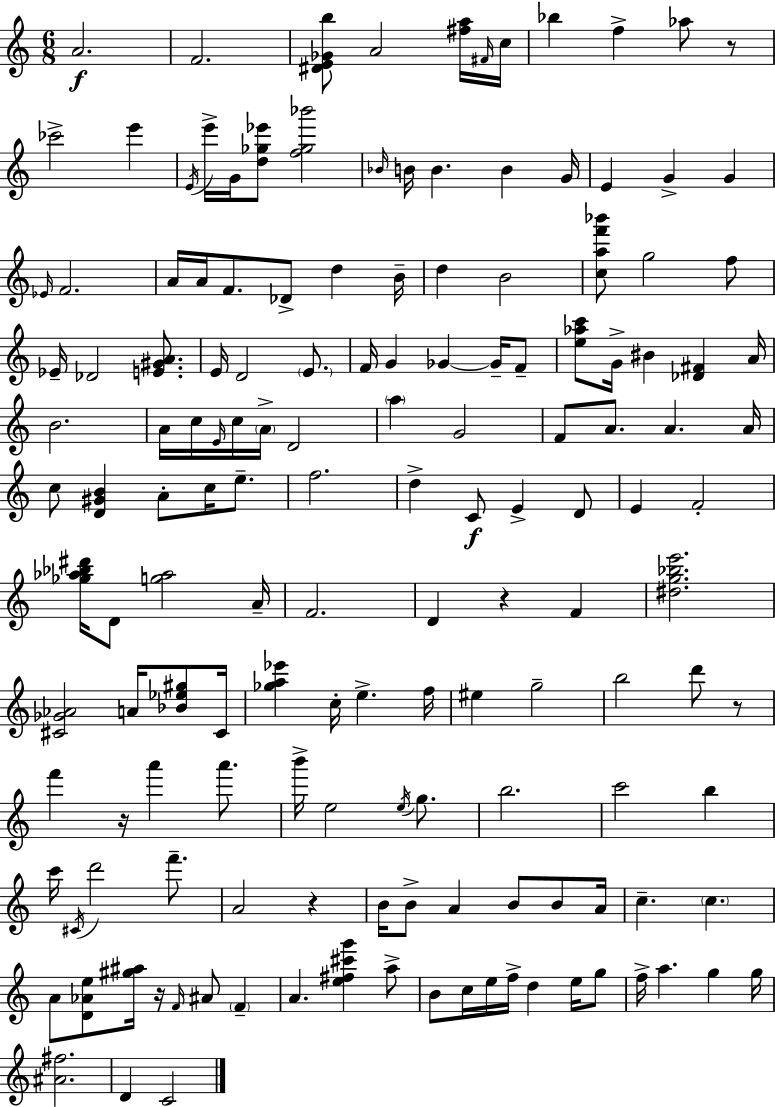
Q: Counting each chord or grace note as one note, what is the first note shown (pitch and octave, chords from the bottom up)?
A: A4